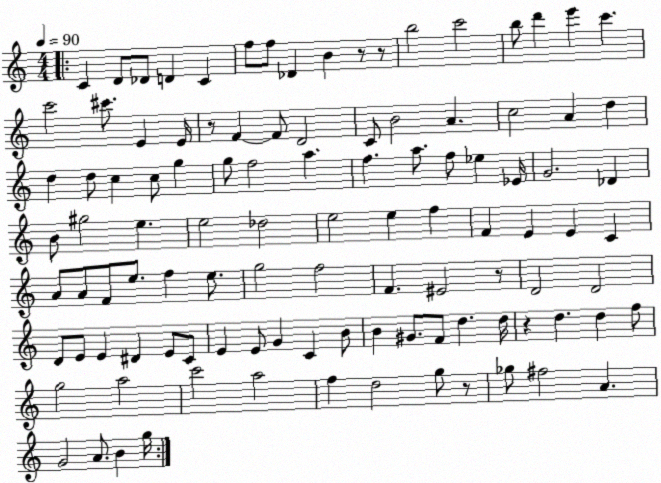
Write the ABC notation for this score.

X:1
T:
M:4/4
L:1/8
Q:1/4=90
K:C
|: C2 D _D =D2 C2 | f f _D2 B2 z z | b4 c'4 | b d'2 e'2 c'3 |
c'4 ^c'3/2 E2 E/2 | z F2- F D4 | C B4 A3 | c4 A2 d2 |
d2 d c2 c g2 | g f4 a3 | f3 a3/2 f _e2 _E/2 | G6 _D2 |
B ^g4 e3 | e4 _d4 | e4 e2 f2 | F2 E2 E2 C2 |
A A F e3/2 f2 e3/2 | g4 f4 | F3 ^E4 z | D4 D4 |
D E E2 ^D2 E C | E2 E G2 C2 B | B2 ^G3/2 F d3 d/2 | z2 d3 d2 f |
g4 a4 | c'4 a4 | f2 d4 g z | _g ^f4 A3 |
G4 A3/2 B2 g/2 :|